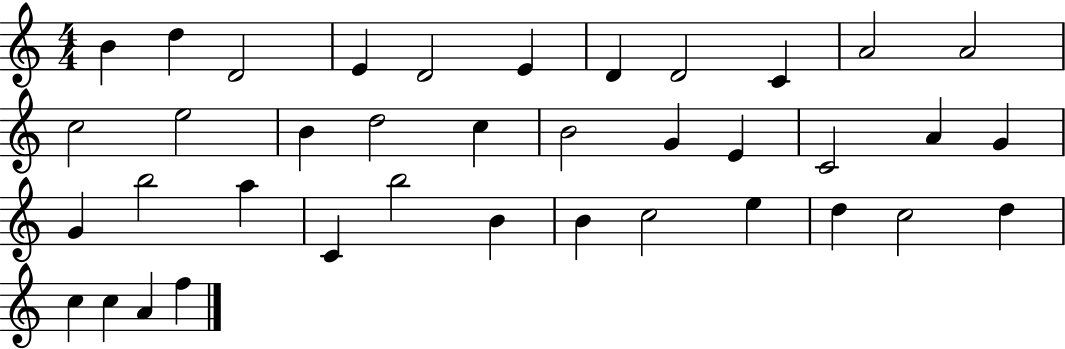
X:1
T:
M:4/4
L:1/8
K:C
B2 d2 D4 | E2 D4 E2 | D2 D4 C2 | A4 A4 |
c4 e4 | B2 d4 c2 | B4 G2 E2 | C4 A2 G2 |
G2 b4 a2 | C2 b4 B2 | B2 c4 e2 | d2 c4 d2 |
c2 c2 A2 f2 |]